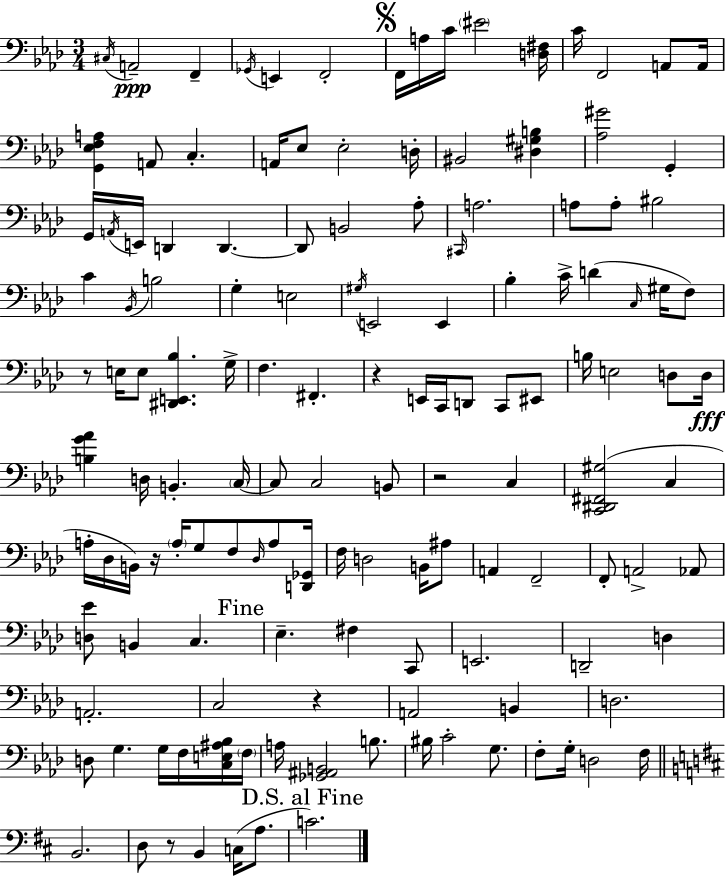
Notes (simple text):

{C#3/s} A2/h F2/q {Gb2/s} E2/q F2/h F2/s A3/s C4/s E#4/h [D3,F#3]/s C4/s F2/h A2/e A2/s [G2,Eb3,F3,A3]/q A2/e C3/q. A2/s Eb3/e Eb3/h D3/s B#2/h [D#3,G#3,B3]/q [Ab3,G#4]/h G2/q G2/s {A2/s} E2/s D2/q D2/q. D2/e B2/h Ab3/e {C#2/s} A3/h. A3/e A3/e B#3/h C4/q {Bb2/s} B3/h G3/q E3/h {G#3/s} E2/h E2/q Bb3/q C4/s D4/q {C3/s} G#3/s F3/e R/e E3/s E3/e [D#2,E2,Bb3]/q. G3/s F3/q. F#2/q. R/q E2/s C2/s D2/e C2/e E#2/e B3/s E3/h D3/e D3/s [B3,G4,Ab4]/q D3/s B2/q. C3/s C3/e C3/h B2/e R/h C3/q [C2,D#2,F#2,G#3]/h C3/q A3/s Db3/s B2/s R/s A3/s G3/e F3/e {Db3/s} A3/e [D2,Gb2]/s F3/s D3/h B2/s A#3/e A2/q F2/h F2/e A2/h Ab2/e [D3,Eb4]/e B2/q C3/q. Eb3/q. F#3/q C2/e E2/h. D2/h D3/q A2/h. C3/h R/q A2/h B2/q D3/h. D3/e G3/q. G3/s F3/s [C3,E3,A#3,Bb3]/s F3/s A3/s [Gb2,A#2,B2]/h B3/e. B#3/s C4/h G3/e. F3/e G3/s D3/h F3/s B2/h. D3/e R/e B2/q C3/s A3/e. C4/h.